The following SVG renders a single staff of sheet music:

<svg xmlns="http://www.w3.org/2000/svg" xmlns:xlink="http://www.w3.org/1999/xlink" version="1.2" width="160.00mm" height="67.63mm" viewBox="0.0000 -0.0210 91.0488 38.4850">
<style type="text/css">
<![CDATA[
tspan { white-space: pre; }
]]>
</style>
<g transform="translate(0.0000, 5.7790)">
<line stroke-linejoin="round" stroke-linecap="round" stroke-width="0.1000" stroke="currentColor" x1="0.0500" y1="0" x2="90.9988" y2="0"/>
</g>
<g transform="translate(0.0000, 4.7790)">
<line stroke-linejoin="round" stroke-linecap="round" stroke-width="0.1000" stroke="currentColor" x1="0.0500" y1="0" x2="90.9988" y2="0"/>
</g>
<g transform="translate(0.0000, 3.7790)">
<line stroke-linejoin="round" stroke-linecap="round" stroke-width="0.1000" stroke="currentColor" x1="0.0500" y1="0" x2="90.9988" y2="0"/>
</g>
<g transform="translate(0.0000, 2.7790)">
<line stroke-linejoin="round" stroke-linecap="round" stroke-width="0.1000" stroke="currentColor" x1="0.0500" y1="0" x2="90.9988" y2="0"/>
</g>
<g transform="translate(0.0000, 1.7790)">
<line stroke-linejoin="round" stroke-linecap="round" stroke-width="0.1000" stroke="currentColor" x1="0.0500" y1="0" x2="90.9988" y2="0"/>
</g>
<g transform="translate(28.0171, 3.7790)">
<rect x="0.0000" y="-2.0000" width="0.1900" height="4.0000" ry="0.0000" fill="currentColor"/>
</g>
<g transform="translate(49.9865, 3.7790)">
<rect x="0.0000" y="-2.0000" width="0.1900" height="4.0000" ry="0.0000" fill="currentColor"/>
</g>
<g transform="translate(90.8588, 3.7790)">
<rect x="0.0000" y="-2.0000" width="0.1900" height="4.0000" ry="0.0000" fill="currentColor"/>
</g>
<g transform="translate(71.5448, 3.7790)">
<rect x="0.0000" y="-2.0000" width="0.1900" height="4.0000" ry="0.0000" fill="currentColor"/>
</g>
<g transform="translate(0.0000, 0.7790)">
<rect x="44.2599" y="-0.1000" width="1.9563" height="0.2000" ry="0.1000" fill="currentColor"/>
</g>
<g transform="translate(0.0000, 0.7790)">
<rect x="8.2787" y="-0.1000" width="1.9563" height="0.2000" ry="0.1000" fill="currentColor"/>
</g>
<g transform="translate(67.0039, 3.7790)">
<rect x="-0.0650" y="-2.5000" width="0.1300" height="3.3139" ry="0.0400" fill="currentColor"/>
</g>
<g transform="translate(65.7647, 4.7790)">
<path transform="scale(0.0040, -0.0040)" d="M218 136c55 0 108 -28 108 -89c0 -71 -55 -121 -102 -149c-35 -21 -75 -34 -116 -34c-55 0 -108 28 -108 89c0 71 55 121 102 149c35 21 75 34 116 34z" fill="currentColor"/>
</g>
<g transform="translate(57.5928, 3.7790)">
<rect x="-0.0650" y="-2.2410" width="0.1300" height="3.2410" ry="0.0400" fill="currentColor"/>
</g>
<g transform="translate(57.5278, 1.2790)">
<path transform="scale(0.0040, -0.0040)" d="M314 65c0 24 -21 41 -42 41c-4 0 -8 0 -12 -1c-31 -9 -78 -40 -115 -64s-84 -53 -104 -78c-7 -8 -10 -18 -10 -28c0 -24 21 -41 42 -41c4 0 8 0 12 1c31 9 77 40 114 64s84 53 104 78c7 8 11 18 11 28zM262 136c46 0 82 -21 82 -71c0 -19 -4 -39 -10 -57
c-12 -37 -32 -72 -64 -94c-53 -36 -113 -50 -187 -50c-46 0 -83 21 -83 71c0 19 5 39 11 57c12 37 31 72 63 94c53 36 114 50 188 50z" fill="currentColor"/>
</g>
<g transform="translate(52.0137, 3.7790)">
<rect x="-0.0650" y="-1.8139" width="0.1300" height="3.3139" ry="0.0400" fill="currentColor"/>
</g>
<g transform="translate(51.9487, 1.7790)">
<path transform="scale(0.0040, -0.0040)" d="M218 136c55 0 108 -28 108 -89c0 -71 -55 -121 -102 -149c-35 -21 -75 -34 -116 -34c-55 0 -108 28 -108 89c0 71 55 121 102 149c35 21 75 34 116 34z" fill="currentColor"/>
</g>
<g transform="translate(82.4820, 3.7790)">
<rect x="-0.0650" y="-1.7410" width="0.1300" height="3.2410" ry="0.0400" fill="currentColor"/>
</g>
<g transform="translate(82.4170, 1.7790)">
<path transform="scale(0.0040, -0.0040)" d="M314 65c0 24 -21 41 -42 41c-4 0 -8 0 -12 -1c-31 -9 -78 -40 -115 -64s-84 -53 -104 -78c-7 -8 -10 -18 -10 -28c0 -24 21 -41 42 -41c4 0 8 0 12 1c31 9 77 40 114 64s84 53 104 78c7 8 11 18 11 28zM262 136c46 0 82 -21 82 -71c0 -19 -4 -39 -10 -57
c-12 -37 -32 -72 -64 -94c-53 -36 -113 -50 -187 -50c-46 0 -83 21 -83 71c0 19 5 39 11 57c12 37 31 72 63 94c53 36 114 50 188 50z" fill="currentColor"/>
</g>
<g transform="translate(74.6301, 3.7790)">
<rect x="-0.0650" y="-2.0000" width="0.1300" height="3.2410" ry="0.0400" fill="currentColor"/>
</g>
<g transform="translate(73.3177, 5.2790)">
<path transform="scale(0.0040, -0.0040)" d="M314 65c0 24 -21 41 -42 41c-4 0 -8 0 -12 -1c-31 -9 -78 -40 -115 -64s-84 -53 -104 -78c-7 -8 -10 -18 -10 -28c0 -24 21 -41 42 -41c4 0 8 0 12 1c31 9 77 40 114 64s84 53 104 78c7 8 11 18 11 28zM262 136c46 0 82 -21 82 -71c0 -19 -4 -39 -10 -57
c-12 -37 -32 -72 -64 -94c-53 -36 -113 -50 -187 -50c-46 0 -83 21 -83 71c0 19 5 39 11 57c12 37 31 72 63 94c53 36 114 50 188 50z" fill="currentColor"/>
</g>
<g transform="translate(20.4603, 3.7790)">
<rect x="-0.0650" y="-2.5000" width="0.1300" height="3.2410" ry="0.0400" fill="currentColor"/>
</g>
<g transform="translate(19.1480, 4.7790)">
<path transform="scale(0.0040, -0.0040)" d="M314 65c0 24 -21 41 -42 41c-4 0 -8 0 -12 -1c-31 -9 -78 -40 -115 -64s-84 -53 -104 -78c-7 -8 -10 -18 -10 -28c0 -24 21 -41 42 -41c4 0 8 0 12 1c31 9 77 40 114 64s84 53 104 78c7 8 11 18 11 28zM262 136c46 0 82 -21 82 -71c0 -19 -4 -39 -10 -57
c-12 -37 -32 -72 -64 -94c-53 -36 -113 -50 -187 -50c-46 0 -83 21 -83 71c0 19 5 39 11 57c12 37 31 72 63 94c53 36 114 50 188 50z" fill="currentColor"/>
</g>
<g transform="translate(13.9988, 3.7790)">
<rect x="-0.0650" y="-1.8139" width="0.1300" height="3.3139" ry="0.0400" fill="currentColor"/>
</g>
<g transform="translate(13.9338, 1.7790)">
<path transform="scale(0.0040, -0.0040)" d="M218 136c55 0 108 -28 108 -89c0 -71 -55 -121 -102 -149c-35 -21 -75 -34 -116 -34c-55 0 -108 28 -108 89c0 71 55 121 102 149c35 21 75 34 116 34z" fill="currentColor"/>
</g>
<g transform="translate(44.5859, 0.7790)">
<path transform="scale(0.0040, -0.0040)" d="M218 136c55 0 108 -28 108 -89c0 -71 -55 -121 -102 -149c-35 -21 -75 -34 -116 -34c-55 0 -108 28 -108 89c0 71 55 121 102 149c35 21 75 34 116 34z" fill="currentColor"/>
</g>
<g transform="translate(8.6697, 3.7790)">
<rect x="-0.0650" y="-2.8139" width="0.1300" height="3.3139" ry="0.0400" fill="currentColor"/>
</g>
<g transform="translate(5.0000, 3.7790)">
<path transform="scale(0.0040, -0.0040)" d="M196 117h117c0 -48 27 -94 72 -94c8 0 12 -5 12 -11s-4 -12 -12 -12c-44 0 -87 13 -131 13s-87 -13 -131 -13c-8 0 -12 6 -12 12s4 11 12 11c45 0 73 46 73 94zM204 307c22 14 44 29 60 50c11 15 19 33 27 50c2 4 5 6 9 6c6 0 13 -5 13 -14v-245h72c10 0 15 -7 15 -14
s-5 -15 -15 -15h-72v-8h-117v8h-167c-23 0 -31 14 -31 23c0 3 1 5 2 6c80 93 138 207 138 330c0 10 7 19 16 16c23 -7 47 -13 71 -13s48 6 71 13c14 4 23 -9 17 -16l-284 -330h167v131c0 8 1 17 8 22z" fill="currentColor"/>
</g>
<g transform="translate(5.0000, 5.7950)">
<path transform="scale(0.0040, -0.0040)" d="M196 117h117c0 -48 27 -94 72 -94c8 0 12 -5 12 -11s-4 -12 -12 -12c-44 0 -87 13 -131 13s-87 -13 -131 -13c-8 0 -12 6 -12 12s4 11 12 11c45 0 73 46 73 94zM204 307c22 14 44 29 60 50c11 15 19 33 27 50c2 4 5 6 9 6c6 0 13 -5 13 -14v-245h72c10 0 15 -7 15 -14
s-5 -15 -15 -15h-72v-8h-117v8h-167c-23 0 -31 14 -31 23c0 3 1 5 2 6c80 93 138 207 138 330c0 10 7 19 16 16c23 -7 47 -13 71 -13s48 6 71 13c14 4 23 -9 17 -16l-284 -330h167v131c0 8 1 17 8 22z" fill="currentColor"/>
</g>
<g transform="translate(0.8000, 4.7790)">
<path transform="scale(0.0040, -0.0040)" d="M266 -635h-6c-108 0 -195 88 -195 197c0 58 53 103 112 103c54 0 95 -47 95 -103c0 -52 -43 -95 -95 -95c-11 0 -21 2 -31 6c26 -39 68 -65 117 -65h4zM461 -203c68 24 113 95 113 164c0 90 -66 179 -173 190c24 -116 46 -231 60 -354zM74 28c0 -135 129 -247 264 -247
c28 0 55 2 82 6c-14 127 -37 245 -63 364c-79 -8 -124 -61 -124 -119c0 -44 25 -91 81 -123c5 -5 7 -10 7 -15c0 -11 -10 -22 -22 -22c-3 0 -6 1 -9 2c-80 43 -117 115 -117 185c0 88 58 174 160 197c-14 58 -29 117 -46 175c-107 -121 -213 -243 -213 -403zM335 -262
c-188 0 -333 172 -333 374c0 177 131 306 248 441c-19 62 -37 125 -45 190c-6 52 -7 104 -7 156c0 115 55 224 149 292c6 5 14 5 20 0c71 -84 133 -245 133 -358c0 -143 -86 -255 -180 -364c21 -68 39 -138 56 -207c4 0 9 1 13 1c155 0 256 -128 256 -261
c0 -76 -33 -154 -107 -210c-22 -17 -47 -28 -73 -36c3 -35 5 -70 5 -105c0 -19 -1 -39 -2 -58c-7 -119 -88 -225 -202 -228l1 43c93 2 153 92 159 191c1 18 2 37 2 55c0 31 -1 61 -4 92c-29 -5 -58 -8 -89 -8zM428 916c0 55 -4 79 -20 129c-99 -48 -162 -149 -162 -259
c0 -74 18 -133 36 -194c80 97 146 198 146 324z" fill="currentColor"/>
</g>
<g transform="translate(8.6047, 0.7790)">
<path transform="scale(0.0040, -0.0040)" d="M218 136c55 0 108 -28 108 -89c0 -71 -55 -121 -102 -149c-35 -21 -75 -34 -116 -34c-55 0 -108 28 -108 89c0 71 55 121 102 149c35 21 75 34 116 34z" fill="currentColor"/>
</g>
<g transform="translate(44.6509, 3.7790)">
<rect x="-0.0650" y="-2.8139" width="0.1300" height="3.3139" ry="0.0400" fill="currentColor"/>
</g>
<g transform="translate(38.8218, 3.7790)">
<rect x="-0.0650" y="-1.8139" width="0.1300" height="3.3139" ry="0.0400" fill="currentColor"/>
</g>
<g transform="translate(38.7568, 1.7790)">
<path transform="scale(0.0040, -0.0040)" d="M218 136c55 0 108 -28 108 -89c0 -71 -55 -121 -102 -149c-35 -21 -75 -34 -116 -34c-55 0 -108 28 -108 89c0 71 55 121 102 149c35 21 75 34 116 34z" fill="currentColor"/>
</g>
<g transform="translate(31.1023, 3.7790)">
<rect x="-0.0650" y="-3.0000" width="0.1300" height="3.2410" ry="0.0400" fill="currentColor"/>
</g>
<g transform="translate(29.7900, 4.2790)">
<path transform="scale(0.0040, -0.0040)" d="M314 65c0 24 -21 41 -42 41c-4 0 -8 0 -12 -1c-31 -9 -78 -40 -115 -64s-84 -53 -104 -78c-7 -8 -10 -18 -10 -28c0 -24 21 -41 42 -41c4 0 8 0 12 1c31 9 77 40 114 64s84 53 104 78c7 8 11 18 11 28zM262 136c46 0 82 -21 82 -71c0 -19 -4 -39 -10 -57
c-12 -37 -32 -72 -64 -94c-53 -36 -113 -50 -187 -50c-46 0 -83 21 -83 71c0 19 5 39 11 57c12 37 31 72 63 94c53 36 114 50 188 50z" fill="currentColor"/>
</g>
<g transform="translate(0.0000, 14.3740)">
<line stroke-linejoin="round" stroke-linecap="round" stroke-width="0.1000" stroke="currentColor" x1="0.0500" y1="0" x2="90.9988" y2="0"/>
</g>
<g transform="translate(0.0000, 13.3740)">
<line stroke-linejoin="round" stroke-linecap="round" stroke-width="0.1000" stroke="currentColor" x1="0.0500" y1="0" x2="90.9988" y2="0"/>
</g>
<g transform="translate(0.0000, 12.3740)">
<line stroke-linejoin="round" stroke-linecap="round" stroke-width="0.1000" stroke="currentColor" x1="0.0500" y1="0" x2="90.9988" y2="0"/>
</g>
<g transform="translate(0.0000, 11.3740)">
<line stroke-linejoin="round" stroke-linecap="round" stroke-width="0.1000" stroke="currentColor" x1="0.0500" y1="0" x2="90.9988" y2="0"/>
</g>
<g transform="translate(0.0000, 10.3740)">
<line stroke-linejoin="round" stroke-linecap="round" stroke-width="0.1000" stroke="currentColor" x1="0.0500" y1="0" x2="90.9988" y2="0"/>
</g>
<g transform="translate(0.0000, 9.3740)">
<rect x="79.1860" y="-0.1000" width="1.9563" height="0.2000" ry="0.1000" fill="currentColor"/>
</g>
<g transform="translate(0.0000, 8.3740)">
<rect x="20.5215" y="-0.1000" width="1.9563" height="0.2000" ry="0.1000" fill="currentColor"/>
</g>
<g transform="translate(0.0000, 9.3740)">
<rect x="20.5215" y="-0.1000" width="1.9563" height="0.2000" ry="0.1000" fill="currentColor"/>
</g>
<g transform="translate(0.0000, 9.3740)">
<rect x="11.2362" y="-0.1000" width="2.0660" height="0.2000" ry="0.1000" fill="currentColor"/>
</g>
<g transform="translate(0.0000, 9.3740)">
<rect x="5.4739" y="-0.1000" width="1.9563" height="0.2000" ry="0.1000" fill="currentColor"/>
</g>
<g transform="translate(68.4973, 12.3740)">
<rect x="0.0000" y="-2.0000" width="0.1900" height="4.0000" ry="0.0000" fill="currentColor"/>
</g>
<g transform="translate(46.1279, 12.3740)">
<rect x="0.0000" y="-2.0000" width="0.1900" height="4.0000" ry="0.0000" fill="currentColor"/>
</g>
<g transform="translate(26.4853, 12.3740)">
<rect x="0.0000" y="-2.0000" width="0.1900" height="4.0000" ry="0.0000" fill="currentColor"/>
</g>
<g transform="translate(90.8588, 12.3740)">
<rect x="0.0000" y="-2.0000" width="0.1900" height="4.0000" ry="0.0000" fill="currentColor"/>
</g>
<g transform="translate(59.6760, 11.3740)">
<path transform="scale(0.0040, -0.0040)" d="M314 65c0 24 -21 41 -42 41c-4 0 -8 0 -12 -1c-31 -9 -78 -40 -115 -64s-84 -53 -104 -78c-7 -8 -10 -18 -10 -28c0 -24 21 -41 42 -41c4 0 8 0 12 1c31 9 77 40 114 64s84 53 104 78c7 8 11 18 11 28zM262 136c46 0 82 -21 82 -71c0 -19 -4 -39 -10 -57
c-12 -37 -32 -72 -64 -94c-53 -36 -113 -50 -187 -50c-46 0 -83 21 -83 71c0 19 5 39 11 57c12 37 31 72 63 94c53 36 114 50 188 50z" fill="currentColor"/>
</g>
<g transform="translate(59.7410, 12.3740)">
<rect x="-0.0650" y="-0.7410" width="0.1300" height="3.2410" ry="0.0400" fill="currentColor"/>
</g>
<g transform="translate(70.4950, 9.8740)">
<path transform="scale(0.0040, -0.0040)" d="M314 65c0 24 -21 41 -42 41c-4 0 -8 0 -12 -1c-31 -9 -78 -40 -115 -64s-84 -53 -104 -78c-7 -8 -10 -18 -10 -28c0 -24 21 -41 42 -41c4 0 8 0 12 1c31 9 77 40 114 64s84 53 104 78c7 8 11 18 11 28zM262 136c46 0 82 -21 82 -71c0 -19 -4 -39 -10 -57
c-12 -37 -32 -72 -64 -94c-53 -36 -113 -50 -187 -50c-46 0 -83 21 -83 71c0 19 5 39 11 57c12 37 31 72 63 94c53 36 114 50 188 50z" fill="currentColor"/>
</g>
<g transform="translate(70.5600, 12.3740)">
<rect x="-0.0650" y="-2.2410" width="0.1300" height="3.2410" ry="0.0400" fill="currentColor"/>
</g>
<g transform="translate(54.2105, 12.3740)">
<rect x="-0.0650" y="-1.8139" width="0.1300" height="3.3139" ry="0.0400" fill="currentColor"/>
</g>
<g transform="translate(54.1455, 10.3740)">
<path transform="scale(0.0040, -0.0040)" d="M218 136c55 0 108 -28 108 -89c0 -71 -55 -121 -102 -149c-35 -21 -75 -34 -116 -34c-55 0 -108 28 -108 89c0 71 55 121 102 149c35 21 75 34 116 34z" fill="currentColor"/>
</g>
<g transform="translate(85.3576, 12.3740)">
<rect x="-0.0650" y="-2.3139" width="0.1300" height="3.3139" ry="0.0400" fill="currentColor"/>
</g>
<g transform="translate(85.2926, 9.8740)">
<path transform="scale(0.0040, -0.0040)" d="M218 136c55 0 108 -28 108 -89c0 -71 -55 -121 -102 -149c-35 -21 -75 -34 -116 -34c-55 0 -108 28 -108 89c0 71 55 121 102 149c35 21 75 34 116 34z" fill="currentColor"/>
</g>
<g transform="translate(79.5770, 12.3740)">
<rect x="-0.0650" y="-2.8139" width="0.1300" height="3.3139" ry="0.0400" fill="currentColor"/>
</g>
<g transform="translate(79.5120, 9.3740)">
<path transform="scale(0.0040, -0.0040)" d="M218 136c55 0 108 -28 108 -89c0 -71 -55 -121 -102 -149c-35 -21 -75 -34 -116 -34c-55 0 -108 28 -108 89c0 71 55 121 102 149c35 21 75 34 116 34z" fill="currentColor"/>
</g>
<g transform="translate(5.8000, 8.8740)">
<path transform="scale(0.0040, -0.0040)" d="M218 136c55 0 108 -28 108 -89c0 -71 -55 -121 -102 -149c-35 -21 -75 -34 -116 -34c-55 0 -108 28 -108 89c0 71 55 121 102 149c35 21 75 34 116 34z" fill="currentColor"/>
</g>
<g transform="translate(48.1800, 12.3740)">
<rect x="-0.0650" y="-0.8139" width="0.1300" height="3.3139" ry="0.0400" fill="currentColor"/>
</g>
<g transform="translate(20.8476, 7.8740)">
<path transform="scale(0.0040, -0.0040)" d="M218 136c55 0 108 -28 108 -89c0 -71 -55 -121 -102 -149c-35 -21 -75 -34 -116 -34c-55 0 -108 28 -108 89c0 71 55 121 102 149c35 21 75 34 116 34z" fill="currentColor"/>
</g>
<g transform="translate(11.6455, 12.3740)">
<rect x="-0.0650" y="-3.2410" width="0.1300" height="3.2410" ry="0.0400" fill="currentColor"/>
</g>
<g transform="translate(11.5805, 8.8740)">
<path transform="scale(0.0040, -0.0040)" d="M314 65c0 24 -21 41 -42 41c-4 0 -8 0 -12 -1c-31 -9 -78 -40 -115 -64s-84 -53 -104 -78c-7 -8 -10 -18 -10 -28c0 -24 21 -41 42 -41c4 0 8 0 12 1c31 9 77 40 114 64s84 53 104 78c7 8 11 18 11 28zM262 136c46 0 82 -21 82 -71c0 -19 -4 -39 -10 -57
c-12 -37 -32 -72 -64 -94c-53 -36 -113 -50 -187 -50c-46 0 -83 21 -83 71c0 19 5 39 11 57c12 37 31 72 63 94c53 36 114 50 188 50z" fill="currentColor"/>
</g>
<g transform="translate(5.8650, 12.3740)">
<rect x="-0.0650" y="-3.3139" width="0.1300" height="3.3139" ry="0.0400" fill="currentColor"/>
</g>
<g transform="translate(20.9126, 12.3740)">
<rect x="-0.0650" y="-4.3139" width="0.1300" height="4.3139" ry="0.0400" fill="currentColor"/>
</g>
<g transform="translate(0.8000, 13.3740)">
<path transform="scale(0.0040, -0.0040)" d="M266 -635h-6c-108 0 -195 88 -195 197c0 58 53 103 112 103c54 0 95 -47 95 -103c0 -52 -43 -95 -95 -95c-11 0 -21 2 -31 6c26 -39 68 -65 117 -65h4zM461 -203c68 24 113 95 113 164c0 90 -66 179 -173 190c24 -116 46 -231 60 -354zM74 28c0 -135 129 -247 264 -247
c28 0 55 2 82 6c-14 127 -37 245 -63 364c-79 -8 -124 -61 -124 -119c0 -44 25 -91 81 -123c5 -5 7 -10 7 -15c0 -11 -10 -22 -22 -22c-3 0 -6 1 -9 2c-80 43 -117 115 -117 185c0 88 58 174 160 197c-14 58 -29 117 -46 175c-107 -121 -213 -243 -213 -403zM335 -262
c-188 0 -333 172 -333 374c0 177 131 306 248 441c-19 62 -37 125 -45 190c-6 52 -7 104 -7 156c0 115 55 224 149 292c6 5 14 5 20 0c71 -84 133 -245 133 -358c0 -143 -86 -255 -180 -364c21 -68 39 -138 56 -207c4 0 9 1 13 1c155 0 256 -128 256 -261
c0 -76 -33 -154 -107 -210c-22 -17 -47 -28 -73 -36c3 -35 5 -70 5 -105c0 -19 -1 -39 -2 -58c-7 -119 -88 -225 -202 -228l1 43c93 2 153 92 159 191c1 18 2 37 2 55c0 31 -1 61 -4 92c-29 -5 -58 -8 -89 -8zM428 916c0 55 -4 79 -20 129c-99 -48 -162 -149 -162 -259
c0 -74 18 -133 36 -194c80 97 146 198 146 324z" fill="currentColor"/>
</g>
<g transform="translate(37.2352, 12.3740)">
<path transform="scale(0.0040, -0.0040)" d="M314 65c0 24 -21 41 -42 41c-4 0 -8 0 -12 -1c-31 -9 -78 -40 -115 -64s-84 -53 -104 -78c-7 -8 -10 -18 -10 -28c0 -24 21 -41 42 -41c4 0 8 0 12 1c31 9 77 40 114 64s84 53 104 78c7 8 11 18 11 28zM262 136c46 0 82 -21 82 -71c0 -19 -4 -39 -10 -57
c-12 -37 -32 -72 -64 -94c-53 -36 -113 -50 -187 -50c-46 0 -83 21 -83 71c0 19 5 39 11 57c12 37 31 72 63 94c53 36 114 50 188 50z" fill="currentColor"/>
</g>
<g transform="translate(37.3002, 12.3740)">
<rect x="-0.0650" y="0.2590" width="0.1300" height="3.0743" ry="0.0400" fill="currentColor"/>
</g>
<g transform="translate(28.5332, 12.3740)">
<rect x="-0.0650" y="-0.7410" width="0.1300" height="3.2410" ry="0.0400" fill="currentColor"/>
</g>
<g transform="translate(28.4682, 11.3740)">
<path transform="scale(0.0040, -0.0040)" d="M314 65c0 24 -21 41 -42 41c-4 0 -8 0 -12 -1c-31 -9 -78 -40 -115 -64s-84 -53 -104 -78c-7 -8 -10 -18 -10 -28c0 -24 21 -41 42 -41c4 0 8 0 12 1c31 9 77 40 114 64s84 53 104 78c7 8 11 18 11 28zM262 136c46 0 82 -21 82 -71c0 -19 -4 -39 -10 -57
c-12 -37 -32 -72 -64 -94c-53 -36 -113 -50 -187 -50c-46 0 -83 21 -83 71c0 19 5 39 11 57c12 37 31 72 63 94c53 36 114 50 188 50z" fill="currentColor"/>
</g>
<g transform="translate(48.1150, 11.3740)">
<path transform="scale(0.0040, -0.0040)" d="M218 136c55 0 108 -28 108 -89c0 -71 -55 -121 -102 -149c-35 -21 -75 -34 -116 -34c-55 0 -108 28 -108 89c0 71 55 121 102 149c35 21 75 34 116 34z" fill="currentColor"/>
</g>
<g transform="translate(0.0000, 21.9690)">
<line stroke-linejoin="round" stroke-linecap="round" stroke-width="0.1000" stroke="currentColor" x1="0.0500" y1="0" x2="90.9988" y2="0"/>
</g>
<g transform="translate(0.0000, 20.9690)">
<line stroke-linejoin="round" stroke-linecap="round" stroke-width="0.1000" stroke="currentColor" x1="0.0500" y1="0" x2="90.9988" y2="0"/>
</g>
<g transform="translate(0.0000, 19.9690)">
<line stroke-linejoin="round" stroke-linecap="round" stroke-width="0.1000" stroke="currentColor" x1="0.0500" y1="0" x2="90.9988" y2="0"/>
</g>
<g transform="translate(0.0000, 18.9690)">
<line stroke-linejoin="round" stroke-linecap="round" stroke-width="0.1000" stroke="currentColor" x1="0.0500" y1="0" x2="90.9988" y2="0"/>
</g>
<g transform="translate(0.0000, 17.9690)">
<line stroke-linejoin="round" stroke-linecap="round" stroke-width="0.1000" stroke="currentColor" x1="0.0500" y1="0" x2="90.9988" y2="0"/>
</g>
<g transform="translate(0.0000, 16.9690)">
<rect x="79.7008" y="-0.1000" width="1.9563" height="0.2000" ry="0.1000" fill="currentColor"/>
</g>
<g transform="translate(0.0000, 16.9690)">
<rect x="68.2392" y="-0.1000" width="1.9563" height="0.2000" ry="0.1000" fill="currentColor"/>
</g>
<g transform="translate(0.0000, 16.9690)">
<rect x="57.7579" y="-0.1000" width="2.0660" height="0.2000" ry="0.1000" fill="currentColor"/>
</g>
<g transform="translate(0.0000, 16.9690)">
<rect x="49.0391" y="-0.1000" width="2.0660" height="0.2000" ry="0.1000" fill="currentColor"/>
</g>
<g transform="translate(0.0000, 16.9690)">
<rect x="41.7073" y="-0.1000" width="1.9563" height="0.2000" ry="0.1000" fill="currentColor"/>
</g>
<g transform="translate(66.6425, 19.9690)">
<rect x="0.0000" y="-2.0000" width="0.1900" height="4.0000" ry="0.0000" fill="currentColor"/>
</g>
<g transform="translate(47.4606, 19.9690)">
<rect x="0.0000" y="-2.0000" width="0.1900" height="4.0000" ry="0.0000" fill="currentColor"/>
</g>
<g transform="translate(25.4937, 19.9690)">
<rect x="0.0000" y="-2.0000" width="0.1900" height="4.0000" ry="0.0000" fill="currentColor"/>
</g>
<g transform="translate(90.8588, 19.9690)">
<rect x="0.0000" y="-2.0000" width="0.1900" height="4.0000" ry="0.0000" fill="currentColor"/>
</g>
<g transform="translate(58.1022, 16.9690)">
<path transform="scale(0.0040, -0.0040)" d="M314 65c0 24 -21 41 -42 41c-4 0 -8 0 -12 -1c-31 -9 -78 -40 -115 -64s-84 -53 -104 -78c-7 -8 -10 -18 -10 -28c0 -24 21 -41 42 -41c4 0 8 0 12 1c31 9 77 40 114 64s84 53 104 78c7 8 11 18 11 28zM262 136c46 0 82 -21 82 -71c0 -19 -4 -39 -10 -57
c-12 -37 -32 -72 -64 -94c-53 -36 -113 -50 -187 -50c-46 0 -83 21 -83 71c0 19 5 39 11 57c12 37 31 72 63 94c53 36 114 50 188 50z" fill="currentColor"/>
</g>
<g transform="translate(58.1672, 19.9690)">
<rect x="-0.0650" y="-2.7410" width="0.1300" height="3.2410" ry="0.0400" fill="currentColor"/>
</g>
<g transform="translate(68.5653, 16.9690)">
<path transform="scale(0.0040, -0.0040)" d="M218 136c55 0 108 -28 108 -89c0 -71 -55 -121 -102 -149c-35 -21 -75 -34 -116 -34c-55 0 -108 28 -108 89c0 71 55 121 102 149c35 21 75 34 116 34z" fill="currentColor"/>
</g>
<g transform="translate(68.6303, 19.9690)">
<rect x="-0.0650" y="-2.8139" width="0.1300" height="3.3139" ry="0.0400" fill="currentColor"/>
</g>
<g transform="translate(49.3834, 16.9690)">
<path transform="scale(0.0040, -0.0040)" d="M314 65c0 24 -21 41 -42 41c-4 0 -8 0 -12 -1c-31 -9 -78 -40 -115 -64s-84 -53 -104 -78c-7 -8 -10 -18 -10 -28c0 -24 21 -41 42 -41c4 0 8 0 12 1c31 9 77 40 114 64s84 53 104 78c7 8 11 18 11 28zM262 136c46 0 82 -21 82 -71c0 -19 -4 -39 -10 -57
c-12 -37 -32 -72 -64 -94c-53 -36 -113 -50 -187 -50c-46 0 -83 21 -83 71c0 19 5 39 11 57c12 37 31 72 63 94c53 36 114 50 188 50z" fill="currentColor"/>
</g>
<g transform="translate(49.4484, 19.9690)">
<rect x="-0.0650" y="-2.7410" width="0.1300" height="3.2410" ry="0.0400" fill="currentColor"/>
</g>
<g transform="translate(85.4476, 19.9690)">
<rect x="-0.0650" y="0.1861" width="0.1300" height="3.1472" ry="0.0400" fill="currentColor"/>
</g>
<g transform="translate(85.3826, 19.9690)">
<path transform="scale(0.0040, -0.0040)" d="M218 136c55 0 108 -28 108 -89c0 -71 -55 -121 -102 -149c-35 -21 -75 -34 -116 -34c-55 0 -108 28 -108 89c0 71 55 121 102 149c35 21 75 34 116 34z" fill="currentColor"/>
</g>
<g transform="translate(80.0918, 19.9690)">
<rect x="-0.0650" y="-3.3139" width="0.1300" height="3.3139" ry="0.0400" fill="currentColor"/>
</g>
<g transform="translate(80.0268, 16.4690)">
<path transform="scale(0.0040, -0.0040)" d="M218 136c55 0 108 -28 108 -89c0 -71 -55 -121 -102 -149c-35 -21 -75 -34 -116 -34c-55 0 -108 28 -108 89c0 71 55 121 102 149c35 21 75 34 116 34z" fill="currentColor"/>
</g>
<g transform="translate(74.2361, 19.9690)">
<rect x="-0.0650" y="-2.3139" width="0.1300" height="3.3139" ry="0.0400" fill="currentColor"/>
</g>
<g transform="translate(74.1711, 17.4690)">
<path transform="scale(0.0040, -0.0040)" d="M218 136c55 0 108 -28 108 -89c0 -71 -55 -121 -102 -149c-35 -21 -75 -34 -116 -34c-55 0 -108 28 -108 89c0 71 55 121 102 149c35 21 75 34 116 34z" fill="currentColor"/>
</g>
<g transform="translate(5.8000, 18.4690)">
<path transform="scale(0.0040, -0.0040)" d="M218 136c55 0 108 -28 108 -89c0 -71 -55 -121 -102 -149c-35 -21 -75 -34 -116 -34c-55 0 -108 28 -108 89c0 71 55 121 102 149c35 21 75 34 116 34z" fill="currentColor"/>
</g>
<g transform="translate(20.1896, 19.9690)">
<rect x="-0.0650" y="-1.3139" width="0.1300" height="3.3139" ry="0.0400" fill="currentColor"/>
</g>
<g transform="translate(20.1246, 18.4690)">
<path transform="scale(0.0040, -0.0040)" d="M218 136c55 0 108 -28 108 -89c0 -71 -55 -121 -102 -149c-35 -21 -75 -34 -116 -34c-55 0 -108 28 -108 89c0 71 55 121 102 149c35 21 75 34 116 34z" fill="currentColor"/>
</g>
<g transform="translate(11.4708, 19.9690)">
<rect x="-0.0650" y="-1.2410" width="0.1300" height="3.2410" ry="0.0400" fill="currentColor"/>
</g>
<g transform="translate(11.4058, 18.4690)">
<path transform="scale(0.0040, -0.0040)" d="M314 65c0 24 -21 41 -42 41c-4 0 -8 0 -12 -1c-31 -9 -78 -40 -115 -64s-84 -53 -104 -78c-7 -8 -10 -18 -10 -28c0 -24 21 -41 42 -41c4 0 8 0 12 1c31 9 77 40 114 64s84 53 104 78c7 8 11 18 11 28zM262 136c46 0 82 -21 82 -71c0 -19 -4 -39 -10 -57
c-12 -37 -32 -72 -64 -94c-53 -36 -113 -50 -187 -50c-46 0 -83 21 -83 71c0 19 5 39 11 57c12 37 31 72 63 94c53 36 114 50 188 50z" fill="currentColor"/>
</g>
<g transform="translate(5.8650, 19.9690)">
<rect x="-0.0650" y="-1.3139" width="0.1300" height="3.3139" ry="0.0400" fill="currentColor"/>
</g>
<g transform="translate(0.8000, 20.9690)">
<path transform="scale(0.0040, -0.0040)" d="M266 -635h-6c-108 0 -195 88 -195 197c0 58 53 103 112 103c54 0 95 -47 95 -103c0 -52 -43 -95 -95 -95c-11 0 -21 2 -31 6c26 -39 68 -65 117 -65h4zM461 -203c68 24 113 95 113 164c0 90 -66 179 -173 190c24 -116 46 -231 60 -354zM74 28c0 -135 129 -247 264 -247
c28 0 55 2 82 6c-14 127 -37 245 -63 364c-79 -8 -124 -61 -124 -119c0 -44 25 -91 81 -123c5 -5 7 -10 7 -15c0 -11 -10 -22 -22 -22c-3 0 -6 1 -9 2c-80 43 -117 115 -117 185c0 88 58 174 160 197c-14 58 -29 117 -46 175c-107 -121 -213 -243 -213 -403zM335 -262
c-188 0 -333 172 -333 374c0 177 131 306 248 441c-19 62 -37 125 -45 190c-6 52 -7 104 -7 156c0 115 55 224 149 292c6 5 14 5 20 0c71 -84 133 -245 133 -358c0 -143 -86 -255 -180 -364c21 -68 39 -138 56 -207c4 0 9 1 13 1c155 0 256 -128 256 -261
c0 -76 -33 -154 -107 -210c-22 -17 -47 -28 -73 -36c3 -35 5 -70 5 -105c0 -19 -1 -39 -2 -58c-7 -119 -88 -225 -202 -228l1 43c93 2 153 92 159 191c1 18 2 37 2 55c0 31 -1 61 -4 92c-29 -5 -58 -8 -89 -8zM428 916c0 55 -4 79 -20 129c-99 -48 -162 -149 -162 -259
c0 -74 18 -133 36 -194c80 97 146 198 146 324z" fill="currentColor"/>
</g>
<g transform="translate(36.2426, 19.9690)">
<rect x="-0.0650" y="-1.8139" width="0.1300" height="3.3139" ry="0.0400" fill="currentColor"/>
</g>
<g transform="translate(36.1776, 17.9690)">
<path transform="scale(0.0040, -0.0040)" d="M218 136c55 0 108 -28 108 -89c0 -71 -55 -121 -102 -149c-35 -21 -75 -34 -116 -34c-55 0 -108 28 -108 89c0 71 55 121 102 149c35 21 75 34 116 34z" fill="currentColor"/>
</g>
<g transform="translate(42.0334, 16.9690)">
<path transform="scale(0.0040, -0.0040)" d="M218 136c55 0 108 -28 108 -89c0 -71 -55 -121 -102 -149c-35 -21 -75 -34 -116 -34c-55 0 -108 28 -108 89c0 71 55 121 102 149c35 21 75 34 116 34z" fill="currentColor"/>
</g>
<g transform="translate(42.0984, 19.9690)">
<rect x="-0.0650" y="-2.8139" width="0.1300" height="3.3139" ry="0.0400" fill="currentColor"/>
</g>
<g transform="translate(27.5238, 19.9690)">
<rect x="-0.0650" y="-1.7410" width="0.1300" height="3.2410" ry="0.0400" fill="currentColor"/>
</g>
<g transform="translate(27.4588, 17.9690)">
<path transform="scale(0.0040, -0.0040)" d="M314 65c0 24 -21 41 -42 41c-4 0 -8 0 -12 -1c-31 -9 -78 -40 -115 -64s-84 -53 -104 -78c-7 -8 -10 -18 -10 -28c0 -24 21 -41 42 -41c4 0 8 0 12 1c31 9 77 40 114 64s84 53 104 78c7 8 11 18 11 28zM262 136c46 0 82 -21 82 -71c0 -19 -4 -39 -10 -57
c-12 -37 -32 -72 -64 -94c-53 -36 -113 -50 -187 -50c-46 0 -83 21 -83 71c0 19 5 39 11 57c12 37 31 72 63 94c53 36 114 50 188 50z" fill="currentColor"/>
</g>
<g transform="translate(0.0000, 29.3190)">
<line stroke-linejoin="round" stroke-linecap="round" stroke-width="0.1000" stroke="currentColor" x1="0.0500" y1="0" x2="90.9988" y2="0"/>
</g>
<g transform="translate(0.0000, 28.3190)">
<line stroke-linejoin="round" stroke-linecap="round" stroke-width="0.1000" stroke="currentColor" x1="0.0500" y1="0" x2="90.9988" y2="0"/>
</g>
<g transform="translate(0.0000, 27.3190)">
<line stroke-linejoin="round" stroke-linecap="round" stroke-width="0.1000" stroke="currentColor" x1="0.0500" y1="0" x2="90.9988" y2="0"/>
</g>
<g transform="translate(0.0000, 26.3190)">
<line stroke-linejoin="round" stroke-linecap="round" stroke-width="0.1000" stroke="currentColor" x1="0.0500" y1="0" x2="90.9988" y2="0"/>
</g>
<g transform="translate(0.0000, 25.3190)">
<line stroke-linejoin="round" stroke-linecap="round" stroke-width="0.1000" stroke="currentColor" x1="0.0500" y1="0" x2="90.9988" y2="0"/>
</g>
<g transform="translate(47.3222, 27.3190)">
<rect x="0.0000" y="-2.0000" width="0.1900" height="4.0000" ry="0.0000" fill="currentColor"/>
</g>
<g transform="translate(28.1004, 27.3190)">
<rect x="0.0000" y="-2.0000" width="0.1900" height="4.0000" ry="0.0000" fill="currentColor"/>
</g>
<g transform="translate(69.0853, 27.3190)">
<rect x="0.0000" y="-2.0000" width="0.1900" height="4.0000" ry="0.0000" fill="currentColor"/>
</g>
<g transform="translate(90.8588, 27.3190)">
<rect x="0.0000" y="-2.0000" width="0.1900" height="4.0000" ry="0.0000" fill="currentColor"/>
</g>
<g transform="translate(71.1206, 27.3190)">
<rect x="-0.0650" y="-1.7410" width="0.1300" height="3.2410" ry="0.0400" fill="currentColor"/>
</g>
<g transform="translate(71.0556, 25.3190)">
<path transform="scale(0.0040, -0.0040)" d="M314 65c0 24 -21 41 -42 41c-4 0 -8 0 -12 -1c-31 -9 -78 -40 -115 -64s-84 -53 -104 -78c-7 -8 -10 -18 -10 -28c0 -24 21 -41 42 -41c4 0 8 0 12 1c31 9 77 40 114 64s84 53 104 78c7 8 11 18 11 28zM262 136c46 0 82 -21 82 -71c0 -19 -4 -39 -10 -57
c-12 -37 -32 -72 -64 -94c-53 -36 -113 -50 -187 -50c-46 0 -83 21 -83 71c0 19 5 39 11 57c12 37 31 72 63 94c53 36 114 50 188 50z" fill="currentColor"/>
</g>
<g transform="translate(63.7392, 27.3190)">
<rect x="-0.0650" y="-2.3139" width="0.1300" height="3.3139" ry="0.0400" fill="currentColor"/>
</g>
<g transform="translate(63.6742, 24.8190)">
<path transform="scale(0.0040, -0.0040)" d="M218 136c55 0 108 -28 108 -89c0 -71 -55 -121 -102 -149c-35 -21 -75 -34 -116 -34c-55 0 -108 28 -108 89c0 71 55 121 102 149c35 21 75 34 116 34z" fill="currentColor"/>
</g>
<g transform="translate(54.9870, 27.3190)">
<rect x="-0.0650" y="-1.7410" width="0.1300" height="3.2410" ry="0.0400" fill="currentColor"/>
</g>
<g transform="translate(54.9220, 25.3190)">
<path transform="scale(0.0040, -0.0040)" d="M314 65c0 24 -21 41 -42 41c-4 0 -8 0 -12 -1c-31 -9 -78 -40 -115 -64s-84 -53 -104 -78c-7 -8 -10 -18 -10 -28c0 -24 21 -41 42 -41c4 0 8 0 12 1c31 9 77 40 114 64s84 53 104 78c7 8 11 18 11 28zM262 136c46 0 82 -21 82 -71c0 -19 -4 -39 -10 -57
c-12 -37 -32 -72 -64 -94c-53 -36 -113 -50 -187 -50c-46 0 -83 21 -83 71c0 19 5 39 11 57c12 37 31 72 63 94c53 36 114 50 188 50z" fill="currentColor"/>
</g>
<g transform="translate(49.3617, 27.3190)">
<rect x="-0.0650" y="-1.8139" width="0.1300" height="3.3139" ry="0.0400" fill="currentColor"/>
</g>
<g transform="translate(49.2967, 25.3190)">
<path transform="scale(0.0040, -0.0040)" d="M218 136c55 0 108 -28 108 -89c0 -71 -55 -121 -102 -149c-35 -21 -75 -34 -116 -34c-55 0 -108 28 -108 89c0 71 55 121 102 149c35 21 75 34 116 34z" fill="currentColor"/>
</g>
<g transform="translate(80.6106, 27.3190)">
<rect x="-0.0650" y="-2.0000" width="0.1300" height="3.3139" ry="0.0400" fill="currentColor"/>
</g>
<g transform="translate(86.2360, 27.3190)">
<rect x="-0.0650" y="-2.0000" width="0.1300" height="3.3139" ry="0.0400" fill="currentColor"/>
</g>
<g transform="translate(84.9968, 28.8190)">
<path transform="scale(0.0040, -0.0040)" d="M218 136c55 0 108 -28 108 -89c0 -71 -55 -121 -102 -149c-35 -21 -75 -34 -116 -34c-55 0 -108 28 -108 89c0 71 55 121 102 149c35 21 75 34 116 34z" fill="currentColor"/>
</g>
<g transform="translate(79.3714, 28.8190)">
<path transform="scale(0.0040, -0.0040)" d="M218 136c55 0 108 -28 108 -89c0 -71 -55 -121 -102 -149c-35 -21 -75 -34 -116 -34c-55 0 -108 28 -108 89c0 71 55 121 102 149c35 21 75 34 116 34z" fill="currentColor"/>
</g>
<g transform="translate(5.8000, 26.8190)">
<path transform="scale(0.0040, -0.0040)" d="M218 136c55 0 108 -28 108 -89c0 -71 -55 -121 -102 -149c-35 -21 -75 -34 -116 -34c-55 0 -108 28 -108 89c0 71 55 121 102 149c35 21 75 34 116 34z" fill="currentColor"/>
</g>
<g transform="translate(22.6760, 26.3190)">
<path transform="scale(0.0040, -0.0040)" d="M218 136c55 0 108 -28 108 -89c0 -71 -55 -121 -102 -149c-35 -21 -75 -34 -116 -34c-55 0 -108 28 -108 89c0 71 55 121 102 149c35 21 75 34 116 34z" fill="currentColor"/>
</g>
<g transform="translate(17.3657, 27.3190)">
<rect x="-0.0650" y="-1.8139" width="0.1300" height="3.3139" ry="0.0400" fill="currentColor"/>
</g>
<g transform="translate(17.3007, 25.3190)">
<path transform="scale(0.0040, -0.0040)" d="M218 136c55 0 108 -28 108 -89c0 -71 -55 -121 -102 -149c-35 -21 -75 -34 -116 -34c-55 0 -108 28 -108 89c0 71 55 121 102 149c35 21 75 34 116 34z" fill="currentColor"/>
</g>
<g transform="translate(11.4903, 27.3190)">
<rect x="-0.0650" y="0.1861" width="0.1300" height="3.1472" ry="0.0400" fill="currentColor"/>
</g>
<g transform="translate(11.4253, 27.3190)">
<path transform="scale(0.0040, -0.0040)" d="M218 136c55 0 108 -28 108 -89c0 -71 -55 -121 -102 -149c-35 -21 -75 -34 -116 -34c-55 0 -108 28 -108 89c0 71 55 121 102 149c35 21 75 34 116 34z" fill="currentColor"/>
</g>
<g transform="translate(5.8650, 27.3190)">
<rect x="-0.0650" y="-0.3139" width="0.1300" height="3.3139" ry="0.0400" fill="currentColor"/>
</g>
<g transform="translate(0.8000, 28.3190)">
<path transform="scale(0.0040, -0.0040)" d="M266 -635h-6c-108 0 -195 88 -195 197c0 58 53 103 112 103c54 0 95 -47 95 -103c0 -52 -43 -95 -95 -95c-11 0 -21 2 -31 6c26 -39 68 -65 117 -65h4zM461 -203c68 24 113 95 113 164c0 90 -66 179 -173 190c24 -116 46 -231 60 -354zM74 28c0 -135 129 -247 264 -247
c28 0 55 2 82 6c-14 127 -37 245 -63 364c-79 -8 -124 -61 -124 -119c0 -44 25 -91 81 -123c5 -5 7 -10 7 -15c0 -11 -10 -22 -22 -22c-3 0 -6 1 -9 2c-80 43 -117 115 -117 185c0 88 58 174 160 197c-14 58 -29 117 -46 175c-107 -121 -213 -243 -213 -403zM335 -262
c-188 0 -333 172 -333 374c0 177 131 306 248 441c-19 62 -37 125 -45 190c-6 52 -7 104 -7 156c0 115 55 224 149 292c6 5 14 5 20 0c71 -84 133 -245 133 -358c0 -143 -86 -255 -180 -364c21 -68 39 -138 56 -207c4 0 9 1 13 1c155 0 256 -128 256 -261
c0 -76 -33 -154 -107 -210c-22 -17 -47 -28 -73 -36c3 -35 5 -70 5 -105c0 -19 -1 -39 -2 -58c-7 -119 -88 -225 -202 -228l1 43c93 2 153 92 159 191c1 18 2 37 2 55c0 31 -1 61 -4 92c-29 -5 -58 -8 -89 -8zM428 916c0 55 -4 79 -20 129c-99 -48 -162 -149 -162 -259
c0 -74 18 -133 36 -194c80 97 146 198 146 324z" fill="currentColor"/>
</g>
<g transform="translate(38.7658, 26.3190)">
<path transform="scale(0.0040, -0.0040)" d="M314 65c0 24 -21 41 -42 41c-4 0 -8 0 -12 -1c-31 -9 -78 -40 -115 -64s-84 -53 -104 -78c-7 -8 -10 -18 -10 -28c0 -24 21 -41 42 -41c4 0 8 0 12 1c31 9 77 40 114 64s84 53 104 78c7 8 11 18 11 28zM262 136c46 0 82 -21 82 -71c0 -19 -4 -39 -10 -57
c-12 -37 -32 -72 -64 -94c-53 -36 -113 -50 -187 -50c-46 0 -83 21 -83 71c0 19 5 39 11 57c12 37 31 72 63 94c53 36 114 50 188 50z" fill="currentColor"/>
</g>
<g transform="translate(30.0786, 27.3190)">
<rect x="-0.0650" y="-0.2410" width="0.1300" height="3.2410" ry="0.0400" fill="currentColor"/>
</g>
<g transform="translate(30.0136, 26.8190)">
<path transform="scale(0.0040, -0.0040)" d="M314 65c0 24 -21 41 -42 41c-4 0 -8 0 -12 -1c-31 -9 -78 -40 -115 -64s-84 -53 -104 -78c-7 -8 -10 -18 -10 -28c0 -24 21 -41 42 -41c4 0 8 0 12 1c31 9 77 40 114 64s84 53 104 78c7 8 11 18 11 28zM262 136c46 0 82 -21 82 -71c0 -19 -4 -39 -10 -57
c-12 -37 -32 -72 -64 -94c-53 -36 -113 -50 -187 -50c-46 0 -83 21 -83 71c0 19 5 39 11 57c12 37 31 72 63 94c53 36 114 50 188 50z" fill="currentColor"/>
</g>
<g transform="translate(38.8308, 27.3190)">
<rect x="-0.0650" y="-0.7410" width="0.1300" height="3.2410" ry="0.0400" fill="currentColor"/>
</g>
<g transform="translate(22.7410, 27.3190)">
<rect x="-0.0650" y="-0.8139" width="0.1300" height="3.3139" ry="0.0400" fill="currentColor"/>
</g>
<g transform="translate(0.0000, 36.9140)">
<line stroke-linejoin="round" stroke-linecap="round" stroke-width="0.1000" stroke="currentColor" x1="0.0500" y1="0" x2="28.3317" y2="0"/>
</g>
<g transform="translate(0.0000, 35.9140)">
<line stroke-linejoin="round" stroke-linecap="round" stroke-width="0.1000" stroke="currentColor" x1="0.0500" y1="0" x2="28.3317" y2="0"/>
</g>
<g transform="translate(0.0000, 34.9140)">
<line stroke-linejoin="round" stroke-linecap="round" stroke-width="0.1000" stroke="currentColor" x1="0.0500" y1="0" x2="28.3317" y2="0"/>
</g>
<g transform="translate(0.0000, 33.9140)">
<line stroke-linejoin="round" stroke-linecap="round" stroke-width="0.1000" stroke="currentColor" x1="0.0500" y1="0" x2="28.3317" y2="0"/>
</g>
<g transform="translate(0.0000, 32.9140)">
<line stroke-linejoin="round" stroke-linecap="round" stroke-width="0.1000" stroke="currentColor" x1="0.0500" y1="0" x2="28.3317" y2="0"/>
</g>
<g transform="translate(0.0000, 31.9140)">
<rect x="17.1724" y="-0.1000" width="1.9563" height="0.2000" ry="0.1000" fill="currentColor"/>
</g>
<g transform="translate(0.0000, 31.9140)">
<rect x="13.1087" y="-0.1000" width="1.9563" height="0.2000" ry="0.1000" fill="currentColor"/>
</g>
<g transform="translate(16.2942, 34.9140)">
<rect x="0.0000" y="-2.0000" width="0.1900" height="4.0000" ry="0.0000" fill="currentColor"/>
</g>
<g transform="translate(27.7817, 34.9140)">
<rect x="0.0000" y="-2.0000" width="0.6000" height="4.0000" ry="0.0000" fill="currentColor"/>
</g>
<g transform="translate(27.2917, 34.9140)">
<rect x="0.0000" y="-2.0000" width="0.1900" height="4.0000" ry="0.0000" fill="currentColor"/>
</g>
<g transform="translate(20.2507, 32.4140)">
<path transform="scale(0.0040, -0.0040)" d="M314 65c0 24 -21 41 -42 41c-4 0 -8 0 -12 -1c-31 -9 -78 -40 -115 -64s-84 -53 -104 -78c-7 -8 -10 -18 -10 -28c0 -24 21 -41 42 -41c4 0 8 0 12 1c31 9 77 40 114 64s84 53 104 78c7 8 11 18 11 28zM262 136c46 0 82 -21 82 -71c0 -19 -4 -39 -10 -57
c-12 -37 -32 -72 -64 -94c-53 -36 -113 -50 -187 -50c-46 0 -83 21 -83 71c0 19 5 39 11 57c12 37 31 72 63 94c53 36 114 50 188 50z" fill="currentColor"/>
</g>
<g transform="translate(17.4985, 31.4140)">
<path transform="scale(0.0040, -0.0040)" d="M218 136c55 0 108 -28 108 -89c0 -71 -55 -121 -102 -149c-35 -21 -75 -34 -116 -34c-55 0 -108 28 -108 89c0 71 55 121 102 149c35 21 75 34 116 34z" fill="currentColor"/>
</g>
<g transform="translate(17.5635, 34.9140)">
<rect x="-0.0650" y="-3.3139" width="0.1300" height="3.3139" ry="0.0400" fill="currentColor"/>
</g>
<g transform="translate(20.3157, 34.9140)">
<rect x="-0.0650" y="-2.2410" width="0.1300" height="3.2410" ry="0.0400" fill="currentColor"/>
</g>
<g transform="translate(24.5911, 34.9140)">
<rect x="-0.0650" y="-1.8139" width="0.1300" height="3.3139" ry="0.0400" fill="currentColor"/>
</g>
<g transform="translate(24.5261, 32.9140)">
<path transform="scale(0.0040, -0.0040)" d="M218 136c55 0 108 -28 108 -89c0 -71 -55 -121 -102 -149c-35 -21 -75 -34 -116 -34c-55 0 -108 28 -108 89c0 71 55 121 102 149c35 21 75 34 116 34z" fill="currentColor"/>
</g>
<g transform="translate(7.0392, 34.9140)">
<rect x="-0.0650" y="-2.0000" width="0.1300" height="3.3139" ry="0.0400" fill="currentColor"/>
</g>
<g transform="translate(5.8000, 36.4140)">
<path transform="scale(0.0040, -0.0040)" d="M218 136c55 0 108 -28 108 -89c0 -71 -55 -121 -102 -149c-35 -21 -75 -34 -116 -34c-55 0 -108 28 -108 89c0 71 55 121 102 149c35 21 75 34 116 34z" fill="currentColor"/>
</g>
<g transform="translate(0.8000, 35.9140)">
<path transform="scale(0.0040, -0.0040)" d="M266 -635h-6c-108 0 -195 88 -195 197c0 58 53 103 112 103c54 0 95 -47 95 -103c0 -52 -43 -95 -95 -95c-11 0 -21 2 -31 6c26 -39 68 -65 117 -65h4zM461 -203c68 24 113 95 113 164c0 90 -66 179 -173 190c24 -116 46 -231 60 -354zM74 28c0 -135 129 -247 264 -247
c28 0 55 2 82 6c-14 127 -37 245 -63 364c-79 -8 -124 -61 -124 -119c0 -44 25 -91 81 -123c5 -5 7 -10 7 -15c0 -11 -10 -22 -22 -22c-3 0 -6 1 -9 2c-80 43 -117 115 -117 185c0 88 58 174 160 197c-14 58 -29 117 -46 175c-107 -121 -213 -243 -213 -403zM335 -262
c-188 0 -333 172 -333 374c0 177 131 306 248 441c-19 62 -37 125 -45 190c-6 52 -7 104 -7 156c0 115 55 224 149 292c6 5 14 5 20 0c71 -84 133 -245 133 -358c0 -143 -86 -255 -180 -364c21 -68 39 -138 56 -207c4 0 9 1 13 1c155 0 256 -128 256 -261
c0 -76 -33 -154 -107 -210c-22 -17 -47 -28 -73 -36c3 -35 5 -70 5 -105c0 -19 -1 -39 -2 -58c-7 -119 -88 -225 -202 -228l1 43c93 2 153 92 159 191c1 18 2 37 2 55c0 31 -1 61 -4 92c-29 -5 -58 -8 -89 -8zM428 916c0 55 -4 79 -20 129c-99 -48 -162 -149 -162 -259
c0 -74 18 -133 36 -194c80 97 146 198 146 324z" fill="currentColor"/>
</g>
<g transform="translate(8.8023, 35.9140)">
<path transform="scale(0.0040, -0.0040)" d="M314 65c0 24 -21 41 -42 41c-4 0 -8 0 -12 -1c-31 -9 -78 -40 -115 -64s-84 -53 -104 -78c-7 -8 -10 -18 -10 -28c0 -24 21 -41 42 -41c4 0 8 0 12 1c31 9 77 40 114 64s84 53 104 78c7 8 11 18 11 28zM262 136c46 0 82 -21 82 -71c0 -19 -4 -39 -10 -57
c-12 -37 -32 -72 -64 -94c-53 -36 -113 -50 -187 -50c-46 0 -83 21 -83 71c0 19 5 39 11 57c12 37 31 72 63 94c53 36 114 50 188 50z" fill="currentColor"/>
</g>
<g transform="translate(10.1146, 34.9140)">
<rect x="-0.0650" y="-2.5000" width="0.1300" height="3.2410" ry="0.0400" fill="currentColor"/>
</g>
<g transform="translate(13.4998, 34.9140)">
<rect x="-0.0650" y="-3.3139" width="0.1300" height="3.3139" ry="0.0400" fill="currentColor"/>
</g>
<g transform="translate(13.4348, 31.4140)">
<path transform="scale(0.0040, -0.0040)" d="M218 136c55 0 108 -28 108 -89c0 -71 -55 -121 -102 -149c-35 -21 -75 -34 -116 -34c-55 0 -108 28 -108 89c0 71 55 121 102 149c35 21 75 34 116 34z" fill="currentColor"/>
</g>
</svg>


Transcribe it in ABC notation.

X:1
T:
M:4/4
L:1/8
K:C
a2 f2 G4 | A4 f2 a2 | f2 g4 G2 | F4 f4 |
b2 b4 d'2 | d4 B4 | d2 f2 d4 | g4 a2 g2 |
e2 e4 e2 | f4 f2 a2 | a4 a4 | a2 g2 b2 B2 |
c2 B2 f2 d2 | c4 d4 | f2 f4 g2 | f4 F2 F2 |
F2 G4 b2 | b2 g4 f2 |]